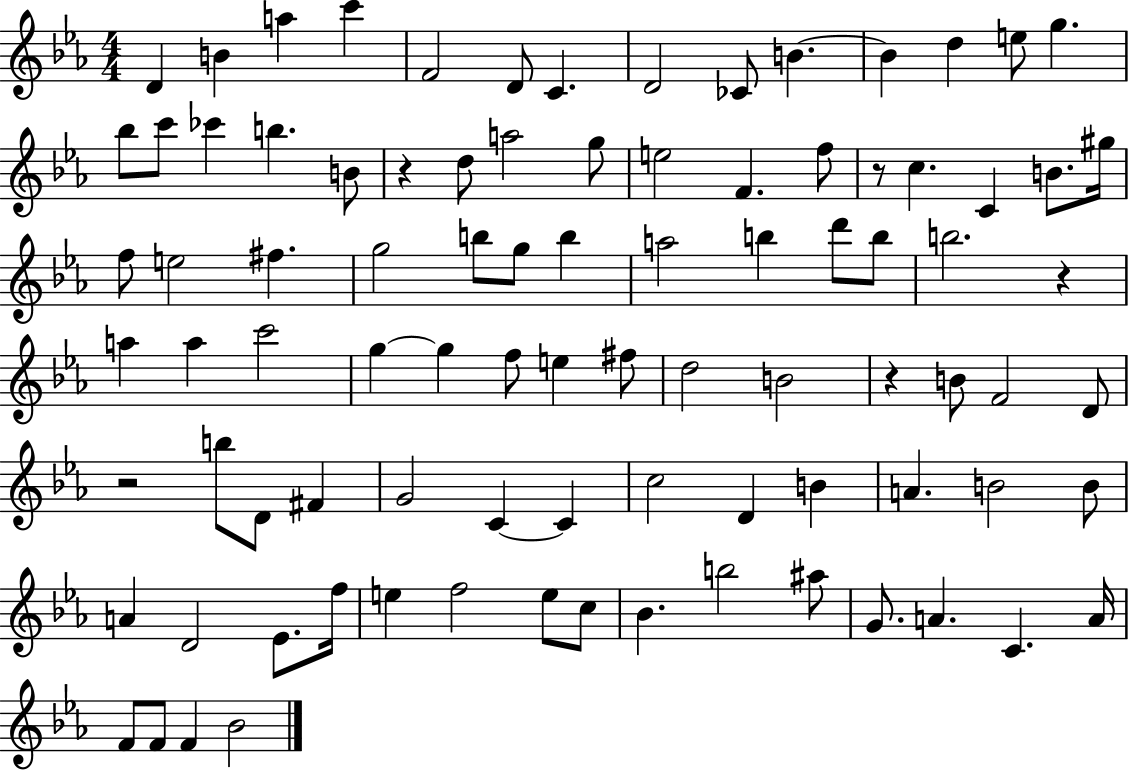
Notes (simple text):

D4/q B4/q A5/q C6/q F4/h D4/e C4/q. D4/h Cb4/e B4/q. B4/q D5/q E5/e G5/q. Bb5/e C6/e Cb6/q B5/q. B4/e R/q D5/e A5/h G5/e E5/h F4/q. F5/e R/e C5/q. C4/q B4/e. G#5/s F5/e E5/h F#5/q. G5/h B5/e G5/e B5/q A5/h B5/q D6/e B5/e B5/h. R/q A5/q A5/q C6/h G5/q G5/q F5/e E5/q F#5/e D5/h B4/h R/q B4/e F4/h D4/e R/h B5/e D4/e F#4/q G4/h C4/q C4/q C5/h D4/q B4/q A4/q. B4/h B4/e A4/q D4/h Eb4/e. F5/s E5/q F5/h E5/e C5/e Bb4/q. B5/h A#5/e G4/e. A4/q. C4/q. A4/s F4/e F4/e F4/q Bb4/h